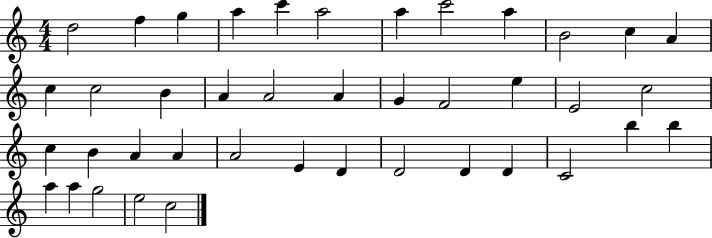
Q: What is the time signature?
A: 4/4